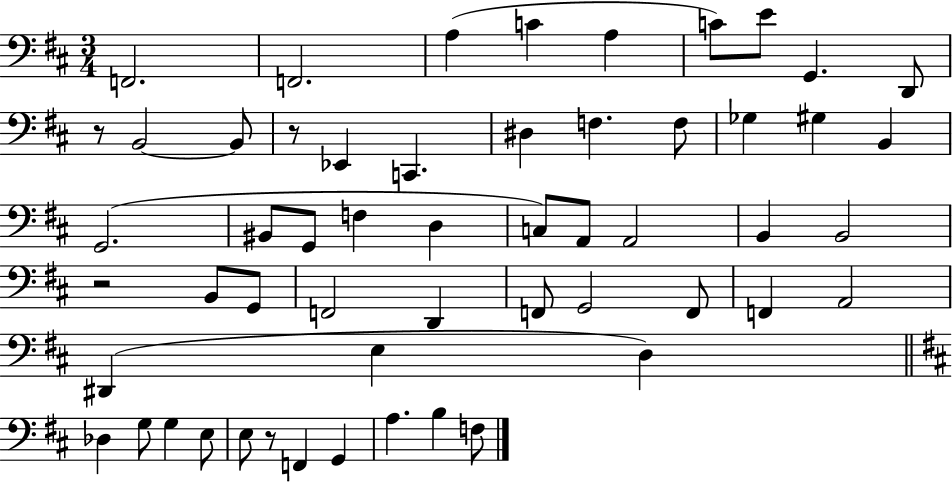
F2/h. F2/h. A3/q C4/q A3/q C4/e E4/e G2/q. D2/e R/e B2/h B2/e R/e Eb2/q C2/q. D#3/q F3/q. F3/e Gb3/q G#3/q B2/q G2/h. B#2/e G2/e F3/q D3/q C3/e A2/e A2/h B2/q B2/h R/h B2/e G2/e F2/h D2/q F2/e G2/h F2/e F2/q A2/h D#2/q E3/q D3/q Db3/q G3/e G3/q E3/e E3/e R/e F2/q G2/q A3/q. B3/q F3/e